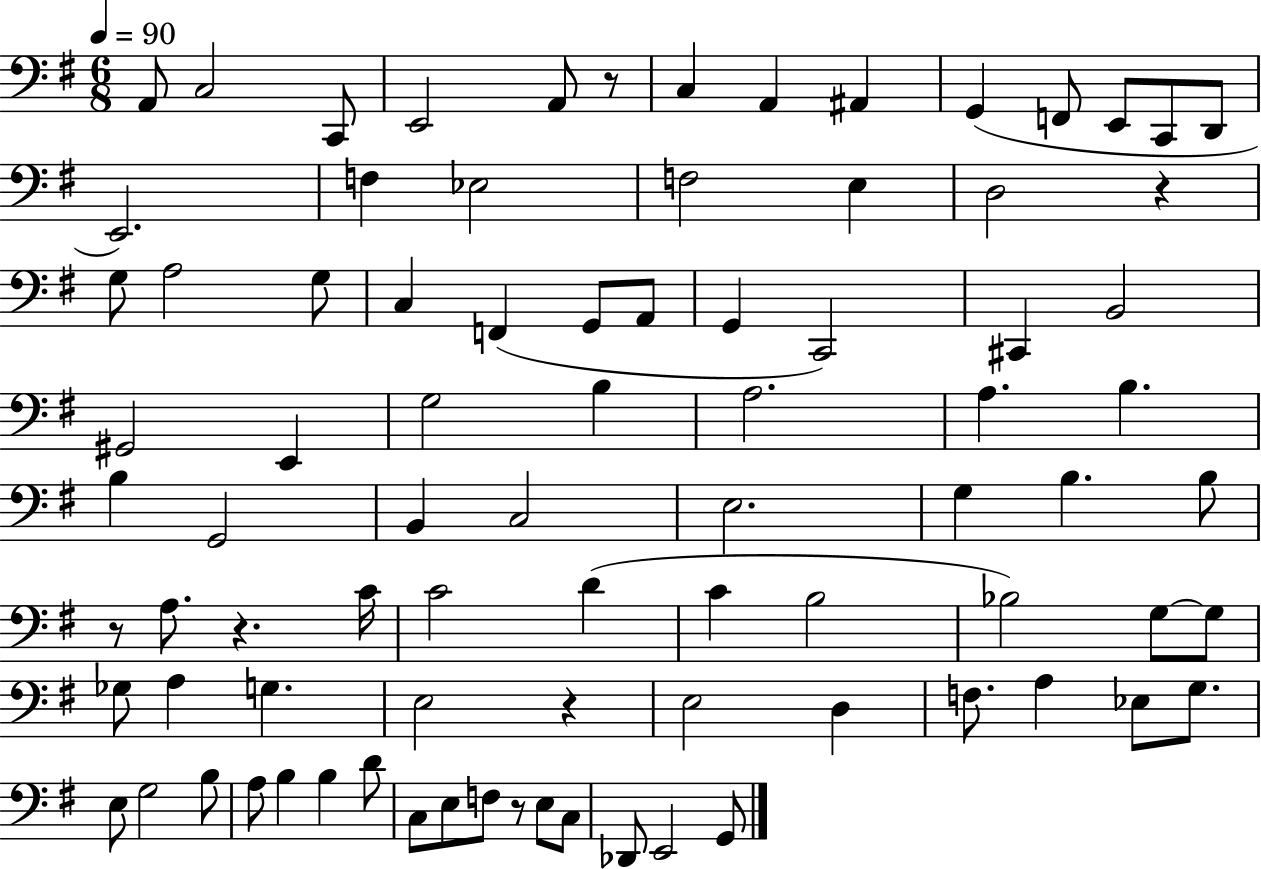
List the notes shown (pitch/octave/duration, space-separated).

A2/e C3/h C2/e E2/h A2/e R/e C3/q A2/q A#2/q G2/q F2/e E2/e C2/e D2/e E2/h. F3/q Eb3/h F3/h E3/q D3/h R/q G3/e A3/h G3/e C3/q F2/q G2/e A2/e G2/q C2/h C#2/q B2/h G#2/h E2/q G3/h B3/q A3/h. A3/q. B3/q. B3/q G2/h B2/q C3/h E3/h. G3/q B3/q. B3/e R/e A3/e. R/q. C4/s C4/h D4/q C4/q B3/h Bb3/h G3/e G3/e Gb3/e A3/q G3/q. E3/h R/q E3/h D3/q F3/e. A3/q Eb3/e G3/e. E3/e G3/h B3/e A3/e B3/q B3/q D4/e C3/e E3/e F3/e R/e E3/e C3/e Db2/e E2/h G2/e